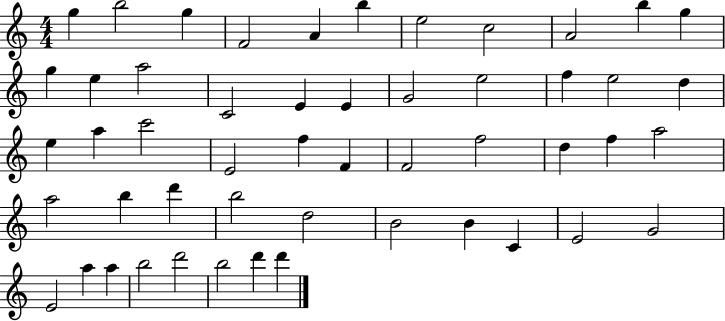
{
  \clef treble
  \numericTimeSignature
  \time 4/4
  \key c \major
  g''4 b''2 g''4 | f'2 a'4 b''4 | e''2 c''2 | a'2 b''4 g''4 | \break g''4 e''4 a''2 | c'2 e'4 e'4 | g'2 e''2 | f''4 e''2 d''4 | \break e''4 a''4 c'''2 | e'2 f''4 f'4 | f'2 f''2 | d''4 f''4 a''2 | \break a''2 b''4 d'''4 | b''2 d''2 | b'2 b'4 c'4 | e'2 g'2 | \break e'2 a''4 a''4 | b''2 d'''2 | b''2 d'''4 d'''4 | \bar "|."
}